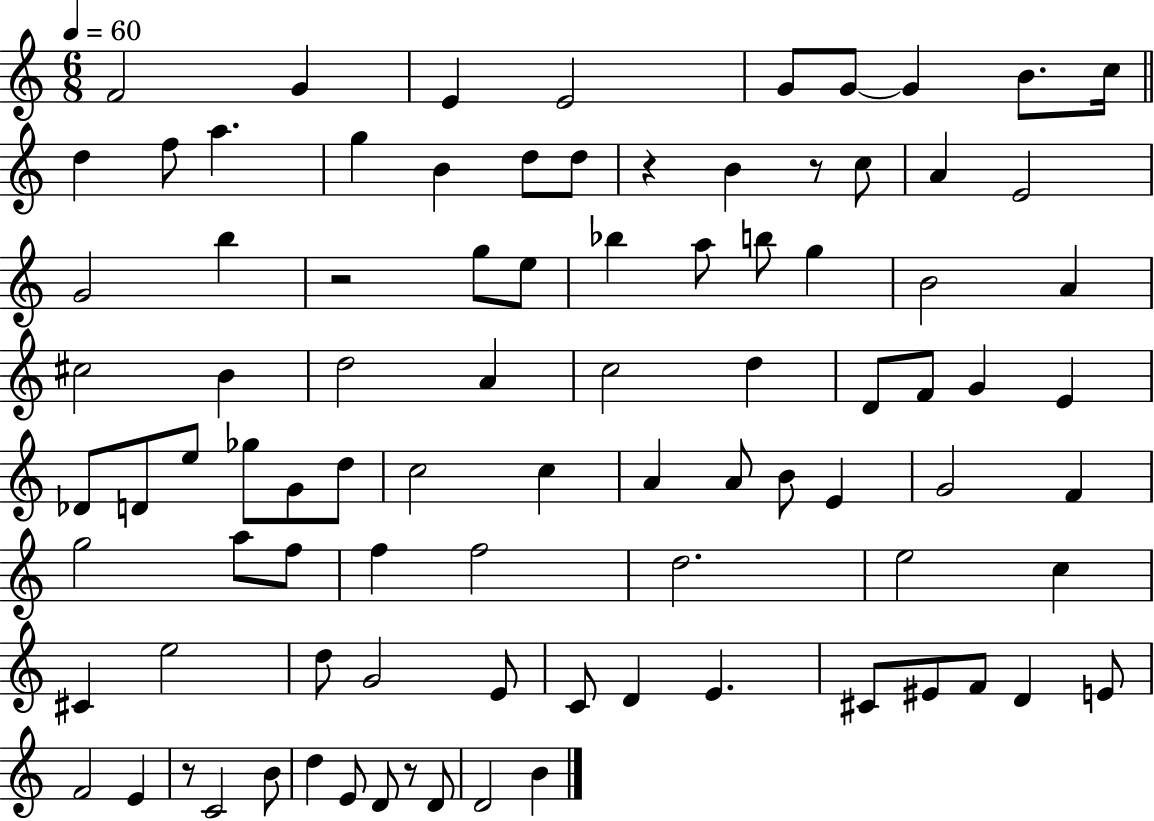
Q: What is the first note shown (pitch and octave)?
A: F4